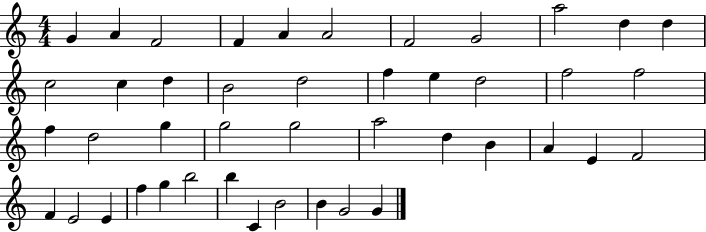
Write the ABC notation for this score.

X:1
T:
M:4/4
L:1/8
K:C
G2 A2 F4 | F2 A2 A4 | F4 G4 | a4 d2 d2 |
c4 c2 d2 | B4 d4 | f2 e2 d4 | f4 f4 |
f2 d4 g2 | g4 g4 | a4 d2 B2 | A2 E2 F4 |
F2 E4 E2 | f2 g2 b4 | b2 C2 B4 | B2 G4 G2 |]